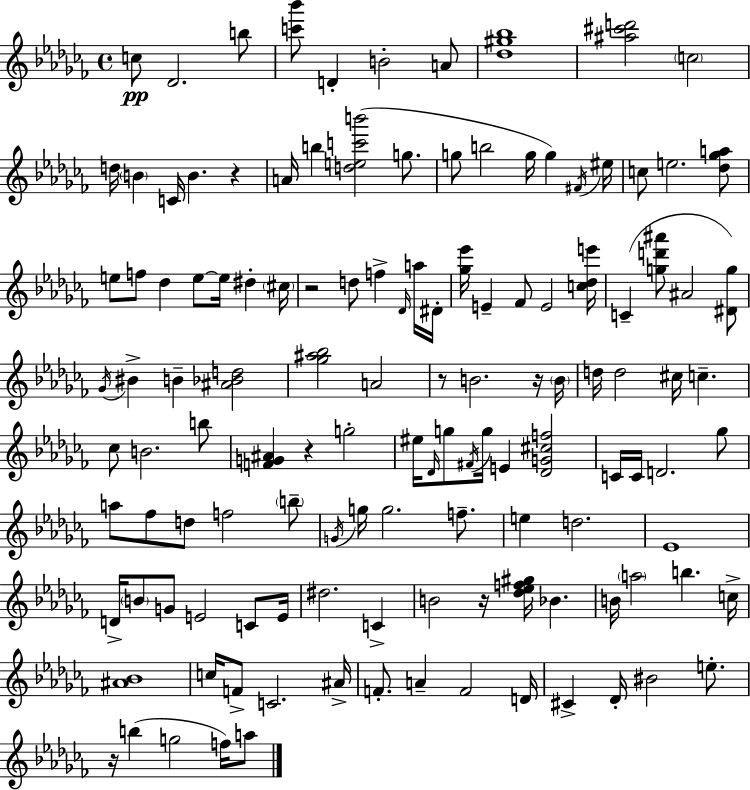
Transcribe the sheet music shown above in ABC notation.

X:1
T:
M:C
L:1/8
K:Abm
!pp!=c D6 =b | [=c'b'] .=D2 .=B4 =A | [d^gb]8 | [^a^c'=d']4 =c4 |
=d/2 =B2 =C/2 =B3 z2 | =A/2 =b2 ([=d=e=c'=b']4 =g3/2 | =g =b4 =g/2 =g2) {/^F/2} ^e/2 | =c =e6 [dg=a] |
=e =f d2 =e- =e/2 .^d2 ^c/2 | z4 =d !accent!=f2 {_D/2} =a/2 .^D/2 | [ge']/2 !tenuto!=E2 F =E4 [=cd=e']/2 | (!tenuto!=C2 [=g=d'^a'] ^A4 [^D=g]) |
{/G/2} !accent!^B2 !tenuto!=B2 [^A_B=d]4 | [g^ab]4 =A4 | z =B6 z/2 =B/2 | =d/2 =d4 ^c/2 !tenuto!=c3 |
c =B6 =b | [=F=G^A]2 z2 .=g4 | ^e/2 {D/2} =g {/^F/2} =g/2 =E2 [D=G^c=f]4 | =C/2 =C/2 =D6 g |
=a f =d =f4 !tenuto!=b | {/=G/2} =g/2 =g6 !tenuto!=f3/2 | =e2 =d6 | E8 |
!accent!=D/2 =B =G =E4 =C =E/2 | ^d6 !accent!=C2 | =B4 z/2 [de=f^g]/2 _B3 | =B/2 =a4 =b3 !accent!=c/2 |
[^AB]8 | =c/2 !accent!=F =C6 !accent!^A/2 | .=F3/2 !tenuto!=A2 =F4 =D/2 | !accent!^C2 .D/2 ^B4 .=e3/2 |
z/2 (=b2 =g4 =f/2) =a |]